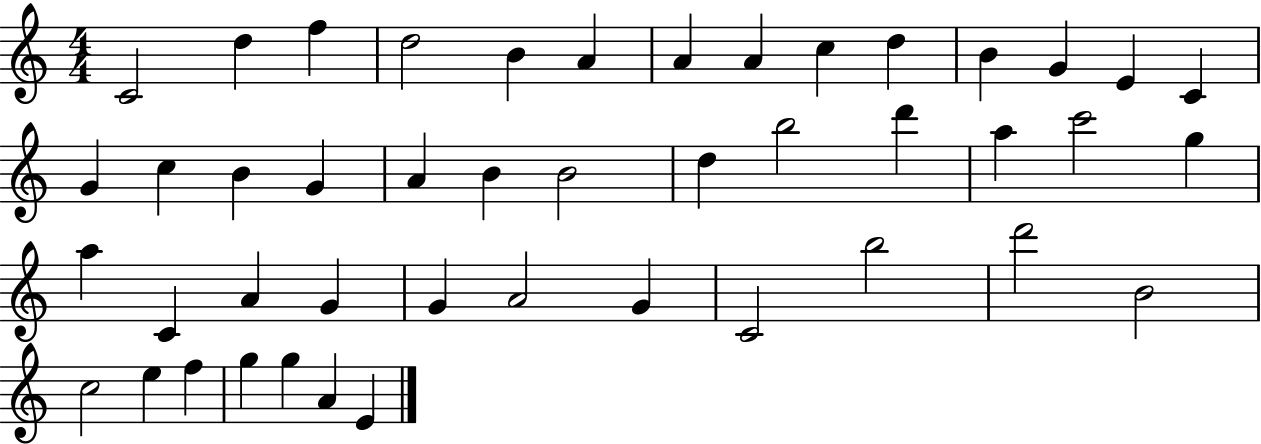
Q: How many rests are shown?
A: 0